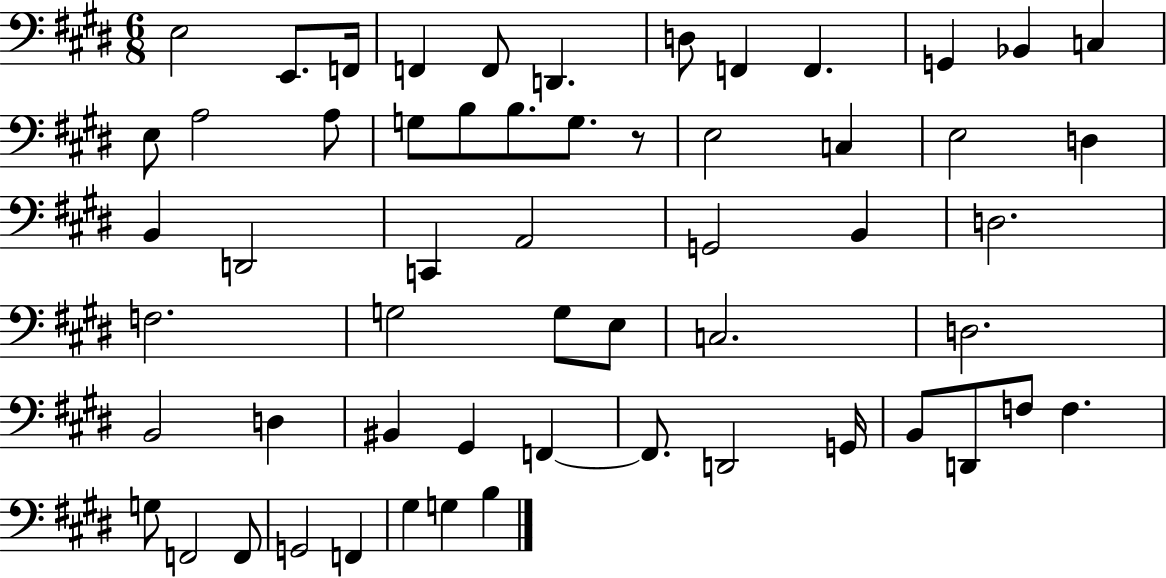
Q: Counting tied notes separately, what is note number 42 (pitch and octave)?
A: F2